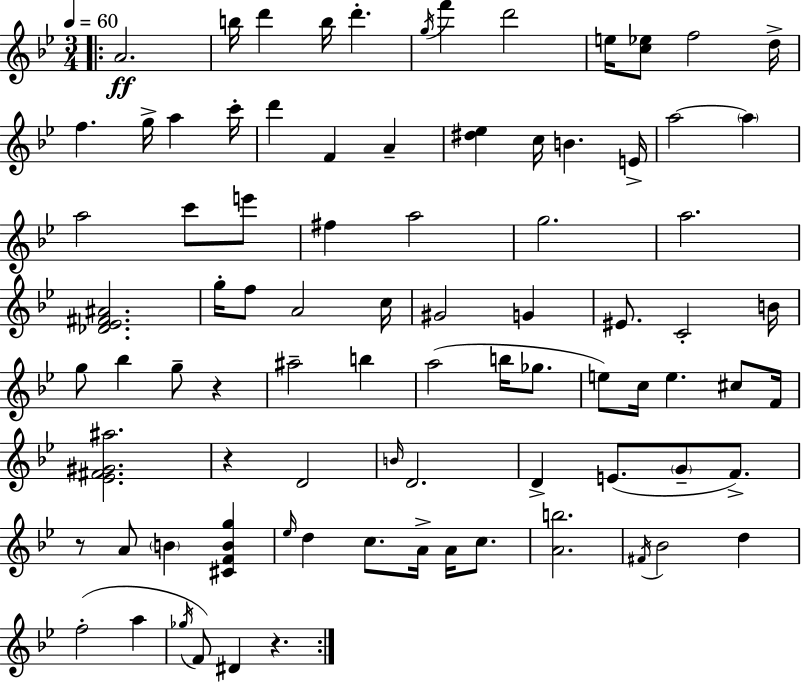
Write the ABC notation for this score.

X:1
T:
M:3/4
L:1/8
Q:1/4=60
K:Bb
|: !ff!A6 | =b/2 d'2 =b/2 .d'3 | {/g/2} f'2 d'4 | =e/2 [c_e] f4 !accent!d/2 |
f3 !accent!g/2 a2 .c'/2 | d'2 F2 !tenuto!A2 | [^de]2 c/2 =B3 !accent!=E/2 | a4- a2 |
a4 c' =e' | ^f2 a4 | g6 | a6 |
[_DE^F^A]6 | .g/2 f A4 c/2 | ^G4 =G2 | ^E3/2 .C4 =B/2 |
g b2 !tenuto!g z2 | !tenuto!^a4 =b2 | (a4 =b/2 _g3/2 | =e) c/2 =e3 ^c F/2 |
[E^F^G^a]6 | z2 D4 | {=B/2} D6 | !accent!D2 (=E3/2 !tenuto!G !accent!F3/2) |
z A =B2 [^CF=Bg]2 | {e/2} d2 c3/2 !accent!A/2 A/2 c3/2 | [A=b]6 | {/^F/2} B4 d2 |
(.f4 a2 | {/_g/2} F) ^D2 z3 :|